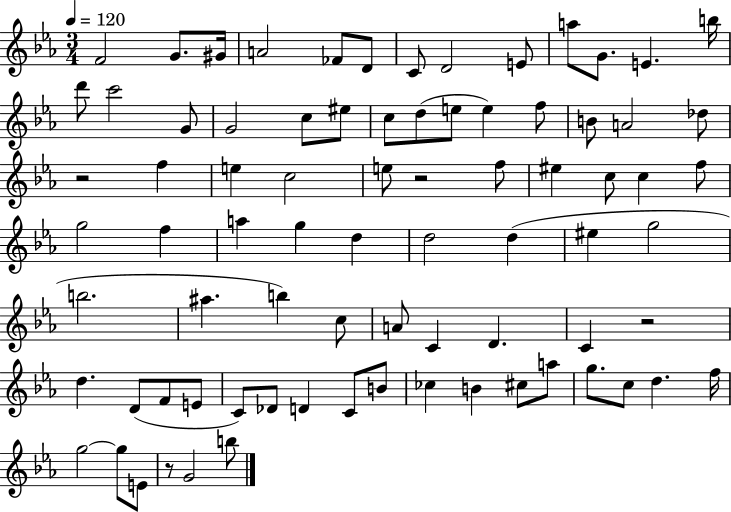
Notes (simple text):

F4/h G4/e. G#4/s A4/h Fb4/e D4/e C4/e D4/h E4/e A5/e G4/e. E4/q. B5/s D6/e C6/h G4/e G4/h C5/e E#5/e C5/e D5/e E5/e E5/q F5/e B4/e A4/h Db5/e R/h F5/q E5/q C5/h E5/e R/h F5/e E#5/q C5/e C5/q F5/e G5/h F5/q A5/q G5/q D5/q D5/h D5/q E#5/q G5/h B5/h. A#5/q. B5/q C5/e A4/e C4/q D4/q. C4/q R/h D5/q. D4/e F4/e E4/e C4/e Db4/e D4/q C4/e B4/e Cb5/q B4/q C#5/e A5/e G5/e. C5/e D5/q. F5/s G5/h G5/e E4/e R/e G4/h B5/e